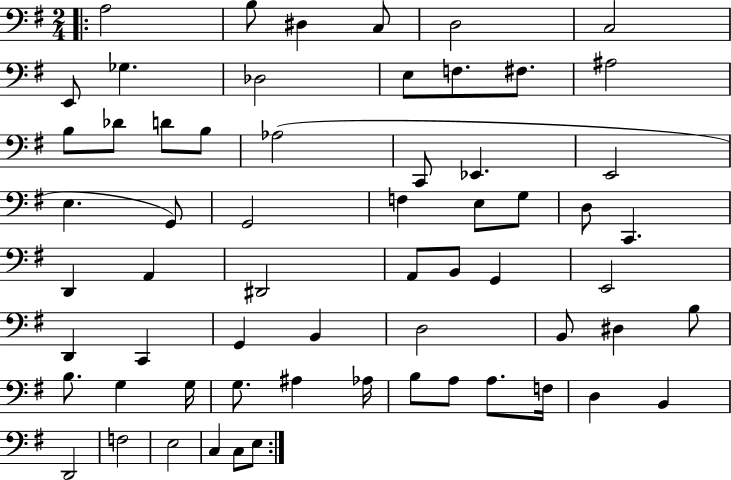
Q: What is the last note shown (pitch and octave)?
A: E3